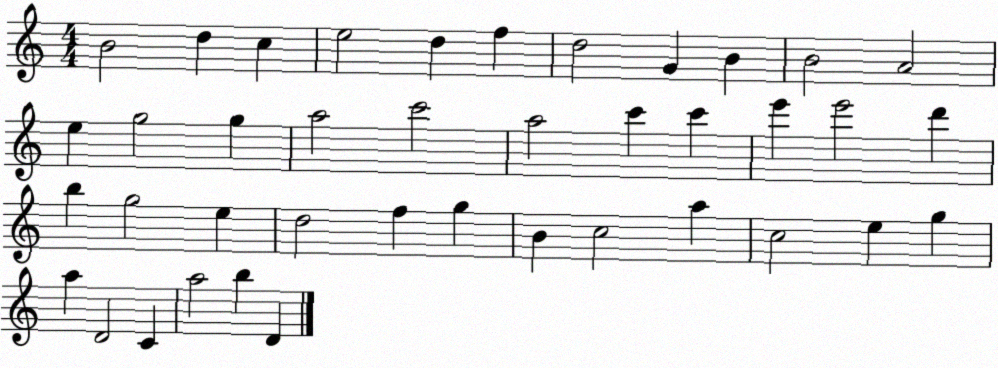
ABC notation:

X:1
T:
M:4/4
L:1/8
K:C
B4 d2 c2 | e4 d2 f2 | d4 G2 B2 | B4 A4 |
e2 g4 g2 | a4 c'4 | a4 c'2 c'2 | e'2 e'4 d'2 |
b2 g4 e2 | d4 f2 g2 | B2 c4 a2 | c4 e2 g2 |
a2 D4 C2 | a4 b2 D2 |]